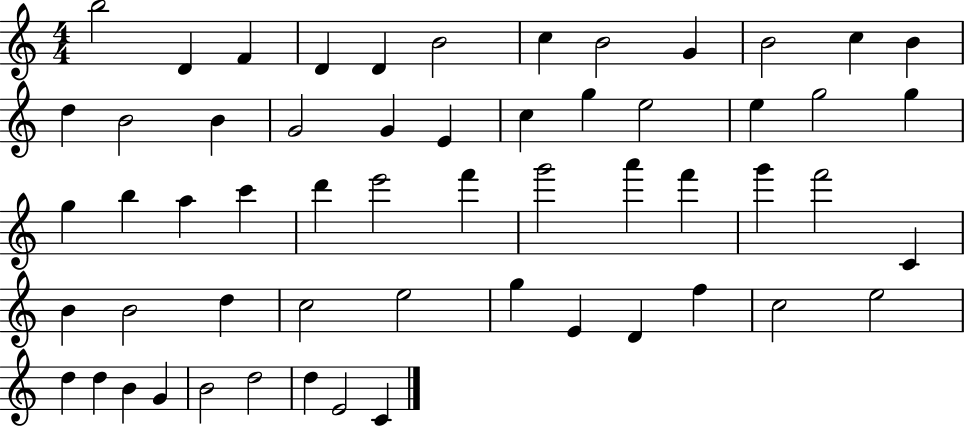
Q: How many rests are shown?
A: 0